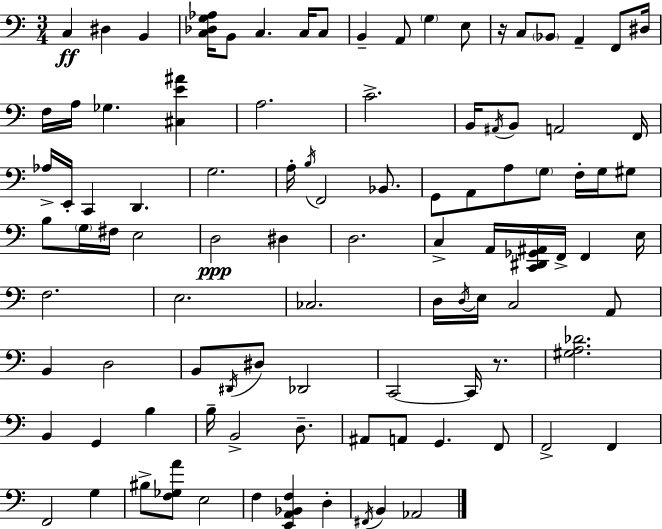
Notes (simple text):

C3/q D#3/q B2/q [C3,Db3,G3,Ab3]/s B2/e C3/q. C3/s C3/e B2/q A2/e G3/q E3/e R/s C3/e Bb2/e A2/q F2/e D#3/s F3/s A3/s Gb3/q. [C#3,E4,A#4]/q A3/h. C4/h. B2/s {A#2/s} B2/e A2/h F2/s Ab3/s E2/s C2/q D2/q. G3/h. A3/s {B3/s} F2/h Bb2/e. G2/e A2/e A3/e G3/e F3/s G3/s G#3/e B3/e G3/s F#3/s E3/h D3/h D#3/q D3/h. C3/q A2/s [C2,D#2,Gb2,A#2]/s F2/s F2/q E3/s F3/h. E3/h. Cb3/h. D3/s {D3/s} E3/s C3/h A2/e B2/q D3/h B2/e {D#2/s} D#3/e Db2/h C2/h C2/s R/e. [G#3,A3,Db4]/h. B2/q G2/q B3/q B3/s B2/h D3/e. A#2/e A2/e G2/q. F2/e F2/h F2/q F2/h G3/q B#3/e [F3,Gb3,A4]/e E3/h F3/q [E2,A2,Bb2,F3]/q D3/q {F#2/s} B2/q Ab2/h